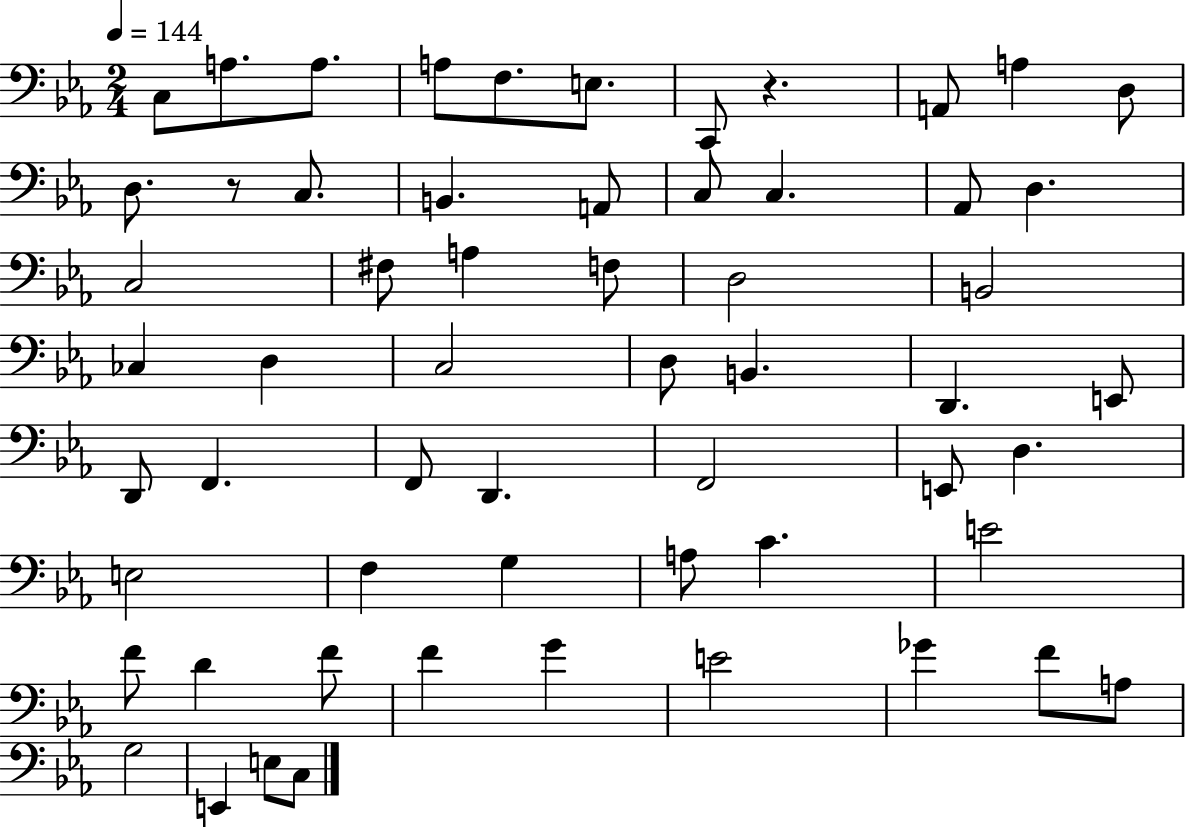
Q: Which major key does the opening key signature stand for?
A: Eb major